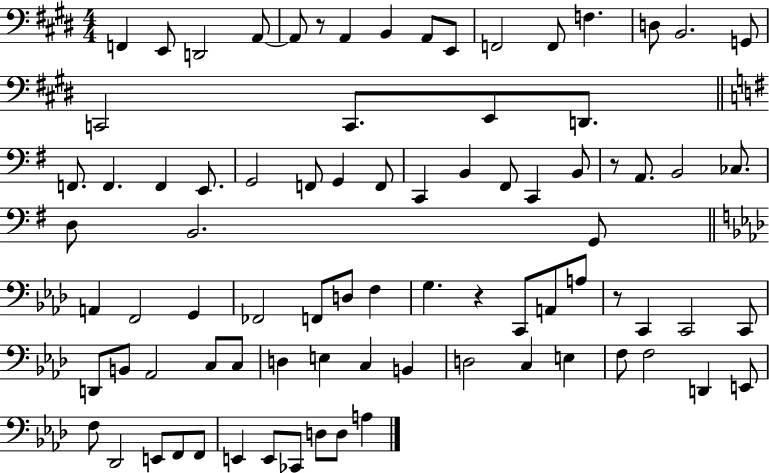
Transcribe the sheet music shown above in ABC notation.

X:1
T:
M:4/4
L:1/8
K:E clef=bass
=F,,2 E,, =D,,4 A,,- | A,, z A,,2 B,,2 A,, E,, | =F,,4 =F,, =F,3 | =D, B,,6 =G,, |
=C,,4 =C,,3/2 E,, =D,,3/2 ||
K:G clef=bass
=F,,3/2 =F,,3 =F,,2 E,,3/2 | G,,4 =F,, G,,2 =F,, | C,,2 B,,2 F,, C,,2 B,, | z A,,3/2 B,,4 _C,3/2 |
D, B,,6 G,, ||
K:Ab clef=bass
=A,,2 F,,4 G,,2 | _F,,4 =F,, =D, =F,2 | G,3 z2 C,, =A,, =A, | z C,,2 C,,4 C,, |
=D,, =B,, A,,4 C, C, | =D,2 =E,2 C,2 =B,,2 | =D,4 C,2 =E,2 | F, F,4 =D,,2 =E,, |
F, D,,4 =E,, F,, F,, | =E,,2 =E,, _C,, =D, =D, =A,2 |]